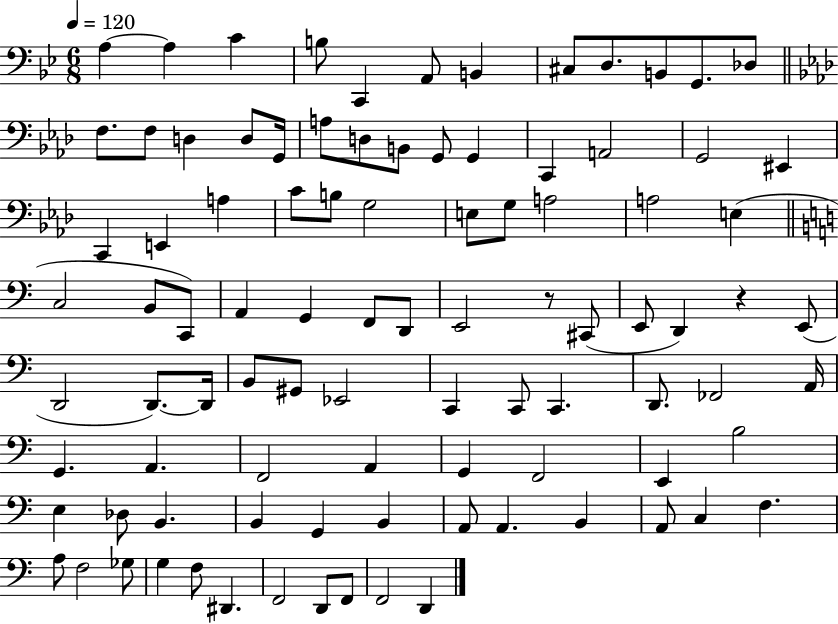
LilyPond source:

{
  \clef bass
  \numericTimeSignature
  \time 6/8
  \key bes \major
  \tempo 4 = 120
  a4~ a4 c'4 | b8 c,4 a,8 b,4 | cis8 d8. b,8 g,8. des8 | \bar "||" \break \key f \minor f8. f8 d4 d8 g,16 | a8 d8 b,8 g,8 g,4 | c,4 a,2 | g,2 eis,4 | \break c,4 e,4 a4 | c'8 b8 g2 | e8 g8 a2 | a2 e4( | \break \bar "||" \break \key c \major c2 b,8 c,8) | a,4 g,4 f,8 d,8 | e,2 r8 cis,8( | e,8 d,4) r4 e,8( | \break d,2 d,8.~) d,16 | b,8 gis,8 ees,2 | c,4 c,8 c,4. | d,8. fes,2 a,16 | \break g,4. a,4. | f,2 a,4 | g,4 f,2 | e,4 b2 | \break e4 des8 b,4. | b,4 g,4 b,4 | a,8 a,4. b,4 | a,8 c4 f4. | \break a8 f2 ges8 | g4 f8 dis,4. | f,2 d,8 f,8 | f,2 d,4 | \break \bar "|."
}